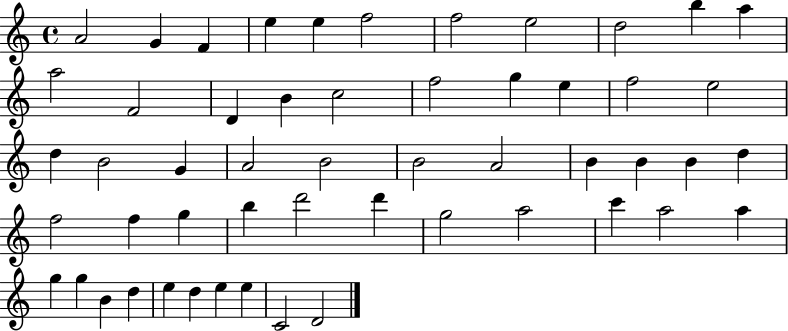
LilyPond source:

{
  \clef treble
  \time 4/4
  \defaultTimeSignature
  \key c \major
  a'2 g'4 f'4 | e''4 e''4 f''2 | f''2 e''2 | d''2 b''4 a''4 | \break a''2 f'2 | d'4 b'4 c''2 | f''2 g''4 e''4 | f''2 e''2 | \break d''4 b'2 g'4 | a'2 b'2 | b'2 a'2 | b'4 b'4 b'4 d''4 | \break f''2 f''4 g''4 | b''4 d'''2 d'''4 | g''2 a''2 | c'''4 a''2 a''4 | \break g''4 g''4 b'4 d''4 | e''4 d''4 e''4 e''4 | c'2 d'2 | \bar "|."
}